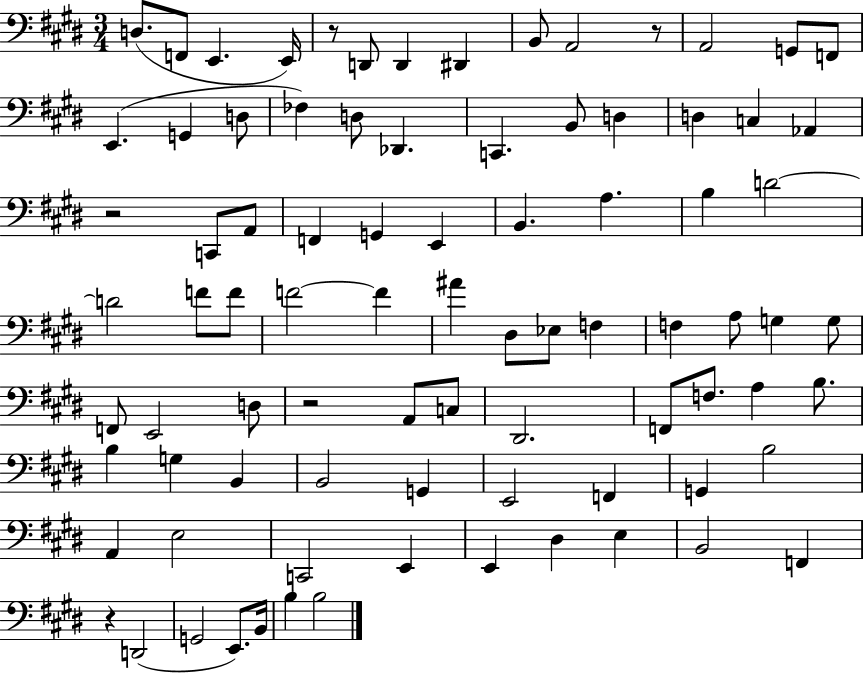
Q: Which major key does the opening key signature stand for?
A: E major